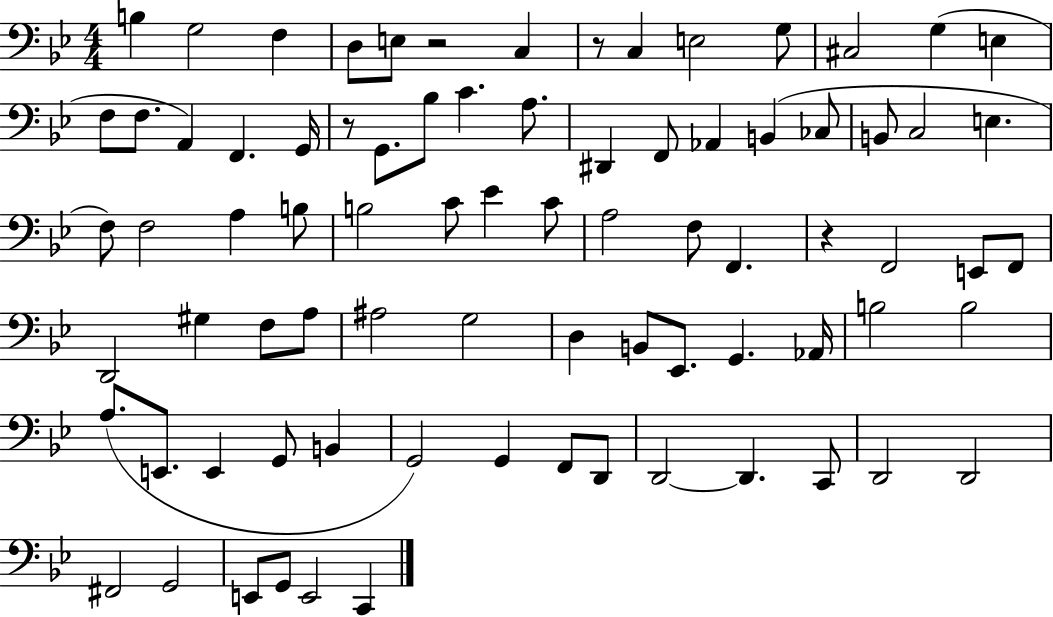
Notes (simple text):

B3/q G3/h F3/q D3/e E3/e R/h C3/q R/e C3/q E3/h G3/e C#3/h G3/q E3/q F3/e F3/e. A2/q F2/q. G2/s R/e G2/e. Bb3/e C4/q. A3/e. D#2/q F2/e Ab2/q B2/q Cb3/e B2/e C3/h E3/q. F3/e F3/h A3/q B3/e B3/h C4/e Eb4/q C4/e A3/h F3/e F2/q. R/q F2/h E2/e F2/e D2/h G#3/q F3/e A3/e A#3/h G3/h D3/q B2/e Eb2/e. G2/q. Ab2/s B3/h B3/h A3/e. E2/e. E2/q G2/e B2/q G2/h G2/q F2/e D2/e D2/h D2/q. C2/e D2/h D2/h F#2/h G2/h E2/e G2/e E2/h C2/q